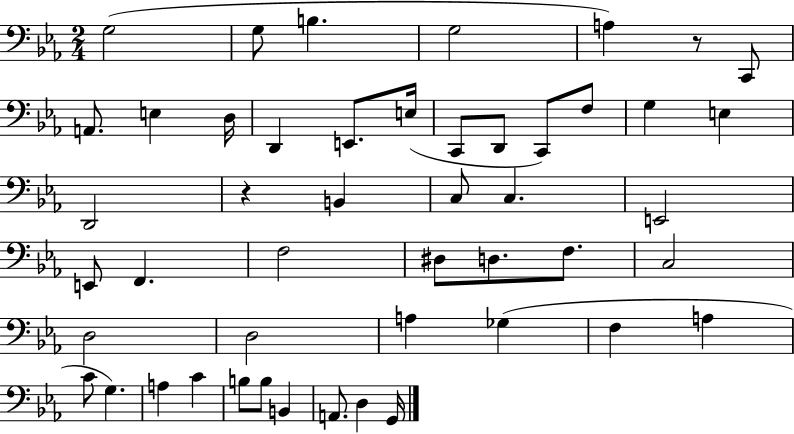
G3/h G3/e B3/q. G3/h A3/q R/e C2/e A2/e. E3/q D3/s D2/q E2/e. E3/s C2/e D2/e C2/e F3/e G3/q E3/q D2/h R/q B2/q C3/e C3/q. E2/h E2/e F2/q. F3/h D#3/e D3/e. F3/e. C3/h D3/h D3/h A3/q Gb3/q F3/q A3/q C4/e G3/q. A3/q C4/q B3/e B3/e B2/q A2/e. D3/q G2/s